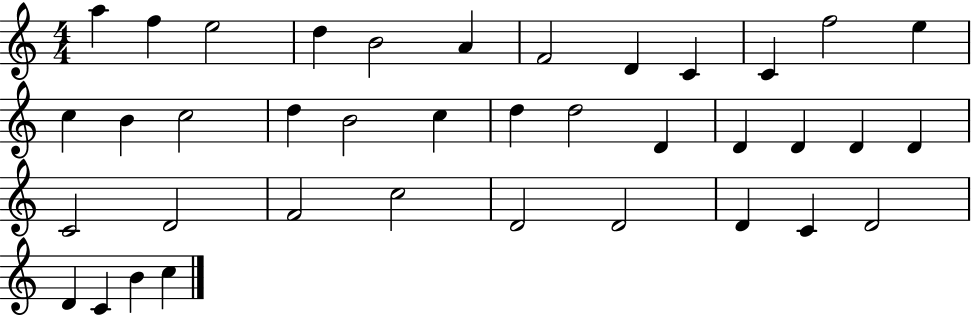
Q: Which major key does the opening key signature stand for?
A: C major